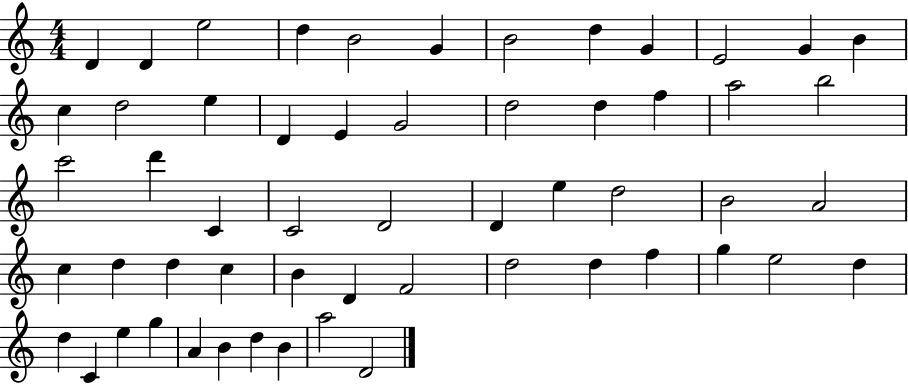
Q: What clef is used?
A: treble